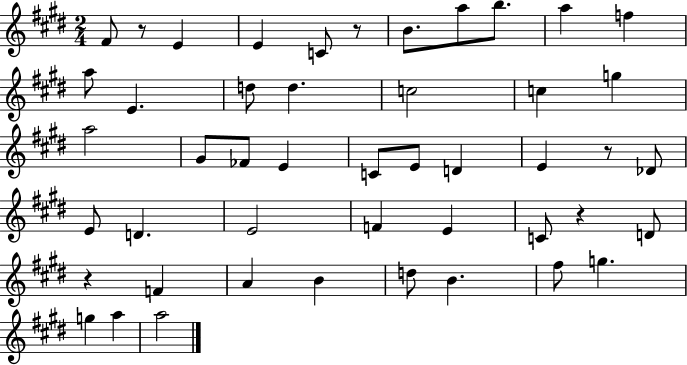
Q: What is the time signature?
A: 2/4